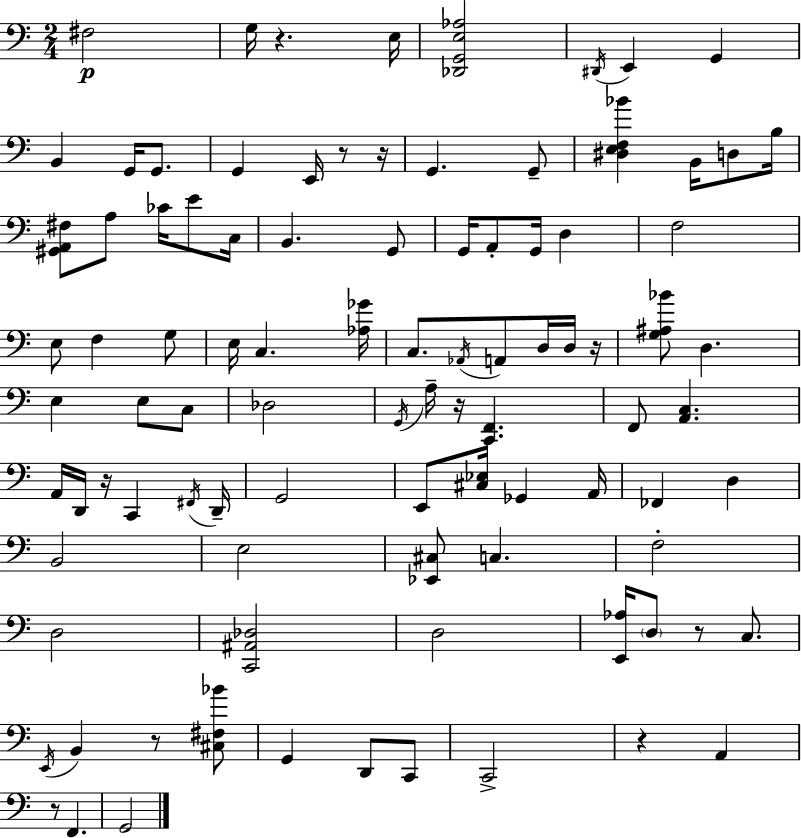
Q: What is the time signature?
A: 2/4